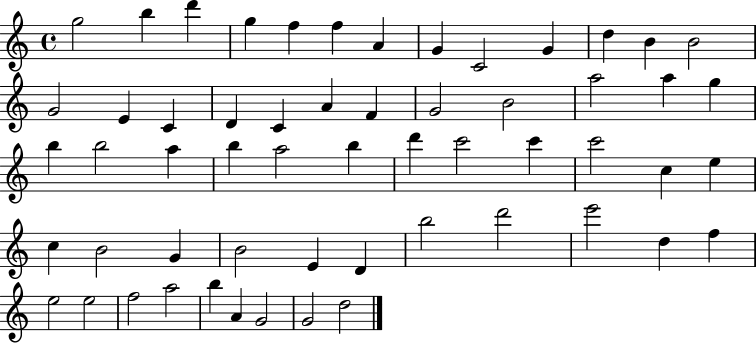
{
  \clef treble
  \time 4/4
  \defaultTimeSignature
  \key c \major
  g''2 b''4 d'''4 | g''4 f''4 f''4 a'4 | g'4 c'2 g'4 | d''4 b'4 b'2 | \break g'2 e'4 c'4 | d'4 c'4 a'4 f'4 | g'2 b'2 | a''2 a''4 g''4 | \break b''4 b''2 a''4 | b''4 a''2 b''4 | d'''4 c'''2 c'''4 | c'''2 c''4 e''4 | \break c''4 b'2 g'4 | b'2 e'4 d'4 | b''2 d'''2 | e'''2 d''4 f''4 | \break e''2 e''2 | f''2 a''2 | b''4 a'4 g'2 | g'2 d''2 | \break \bar "|."
}